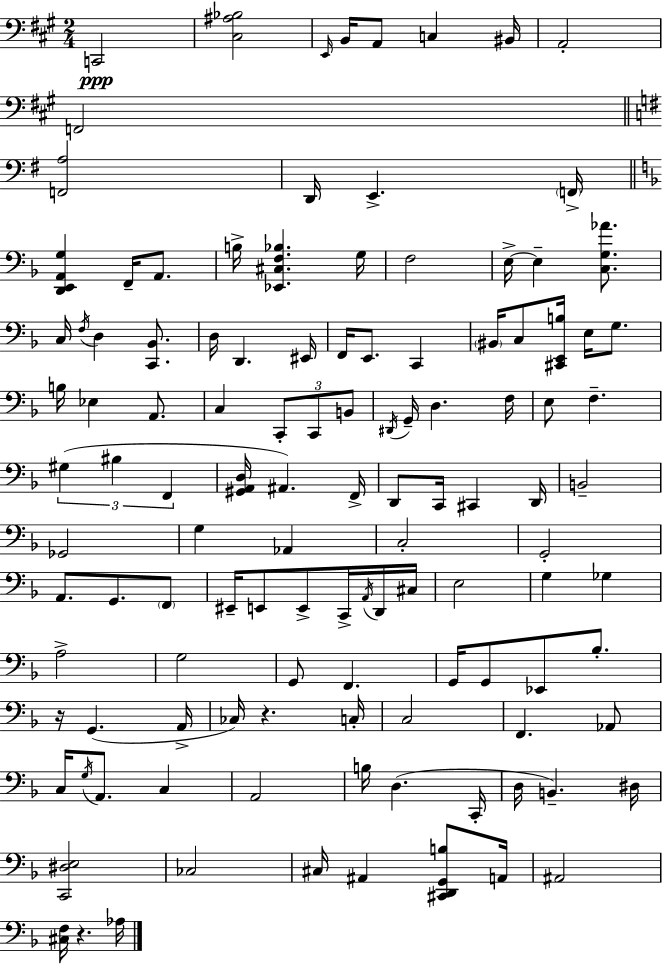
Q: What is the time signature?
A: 2/4